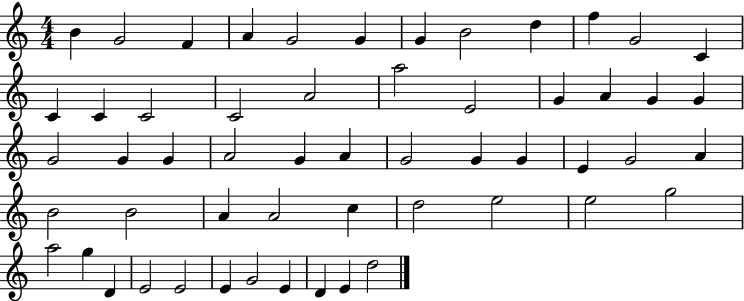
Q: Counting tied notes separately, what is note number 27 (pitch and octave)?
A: A4